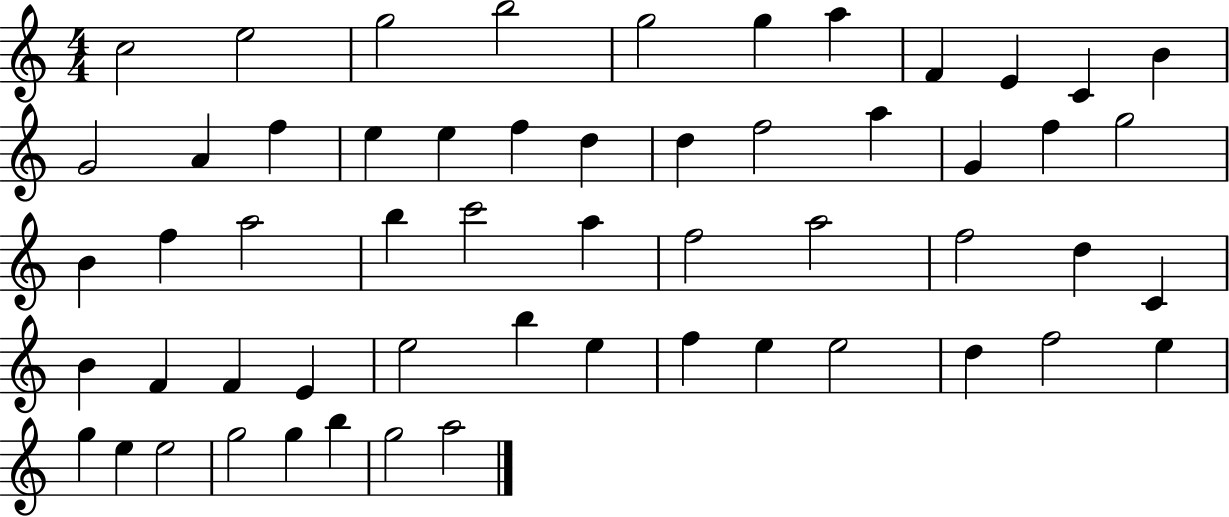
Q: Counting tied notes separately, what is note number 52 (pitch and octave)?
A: G5